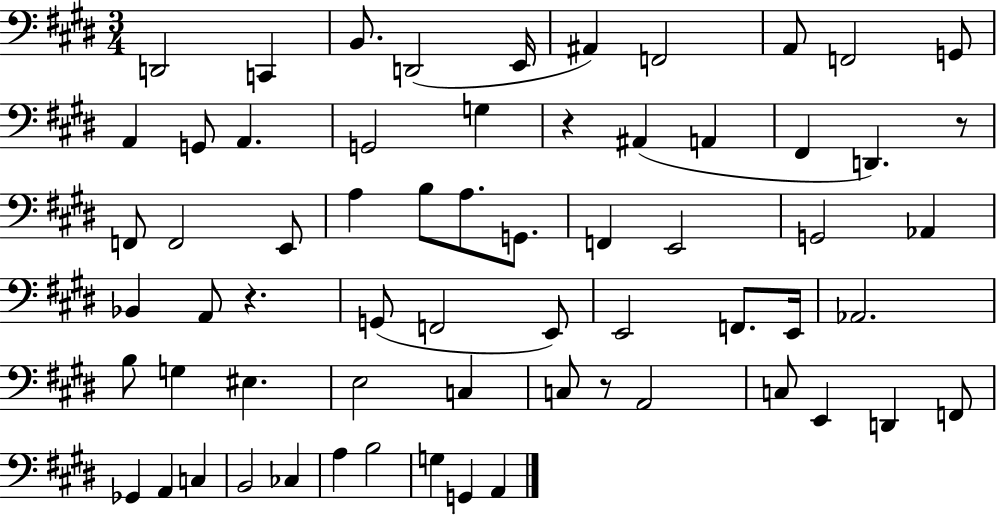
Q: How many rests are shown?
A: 4